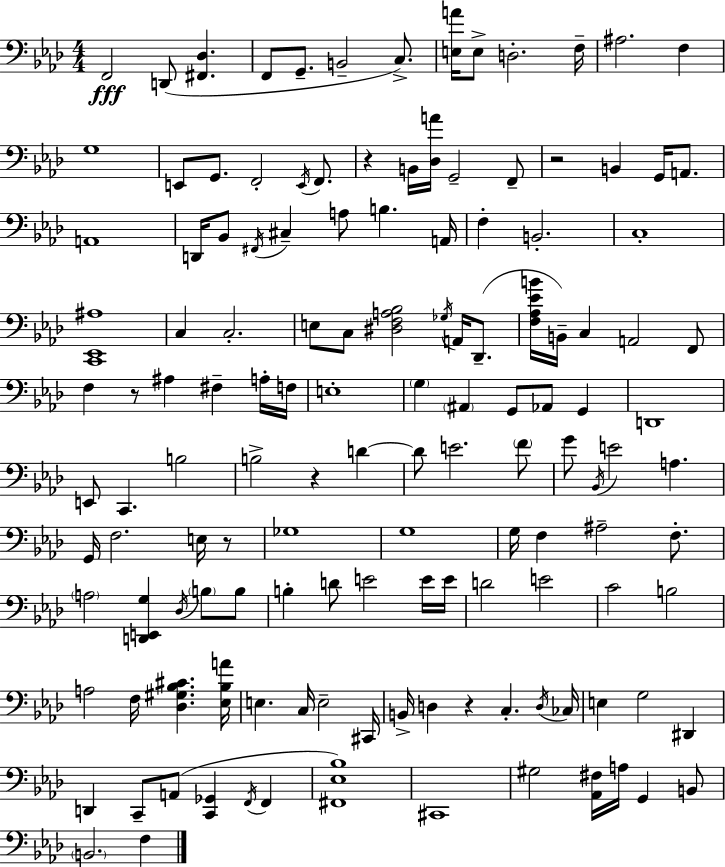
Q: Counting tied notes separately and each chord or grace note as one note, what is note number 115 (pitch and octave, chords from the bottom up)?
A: D2